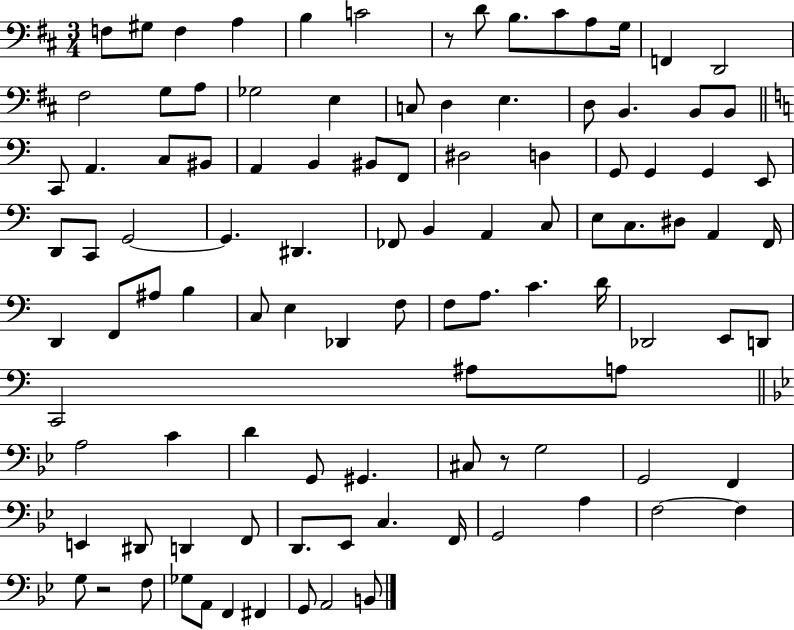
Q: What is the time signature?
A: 3/4